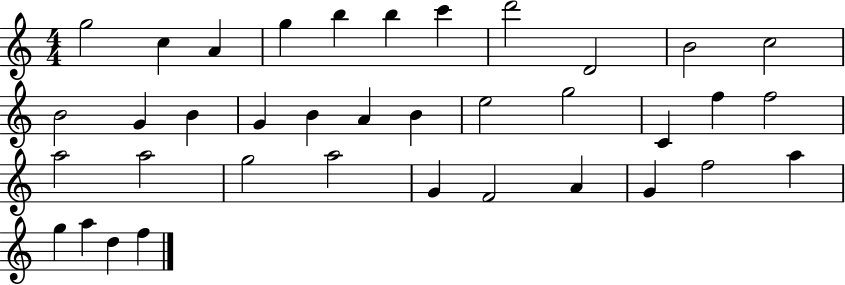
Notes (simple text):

G5/h C5/q A4/q G5/q B5/q B5/q C6/q D6/h D4/h B4/h C5/h B4/h G4/q B4/q G4/q B4/q A4/q B4/q E5/h G5/h C4/q F5/q F5/h A5/h A5/h G5/h A5/h G4/q F4/h A4/q G4/q F5/h A5/q G5/q A5/q D5/q F5/q